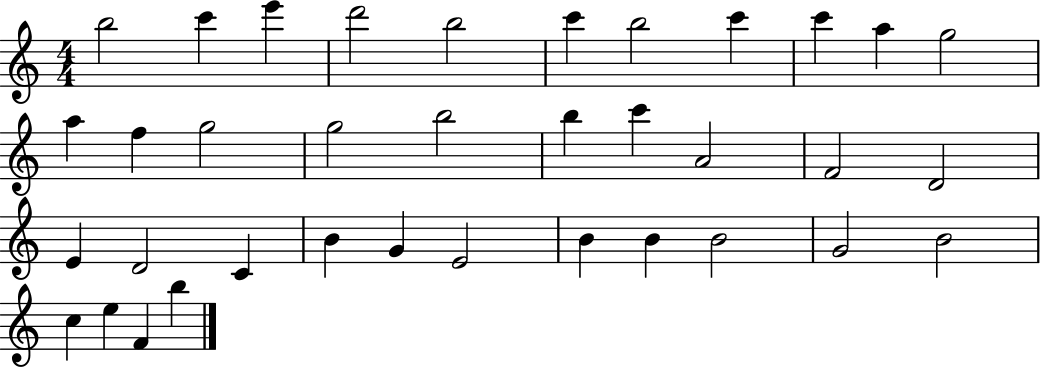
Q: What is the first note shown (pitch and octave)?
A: B5